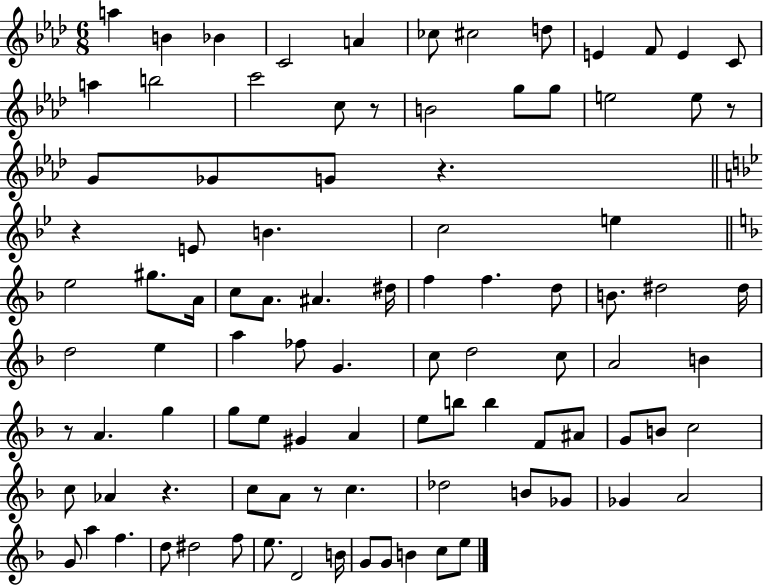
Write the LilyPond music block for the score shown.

{
  \clef treble
  \numericTimeSignature
  \time 6/8
  \key aes \major
  a''4 b'4 bes'4 | c'2 a'4 | ces''8 cis''2 d''8 | e'4 f'8 e'4 c'8 | \break a''4 b''2 | c'''2 c''8 r8 | b'2 g''8 g''8 | e''2 e''8 r8 | \break g'8 ges'8 g'8 r4. | \bar "||" \break \key g \minor r4 e'8 b'4. | c''2 e''4 | \bar "||" \break \key d \minor e''2 gis''8. a'16 | c''8 a'8. ais'4. dis''16 | f''4 f''4. d''8 | b'8. dis''2 dis''16 | \break d''2 e''4 | a''4 fes''8 g'4. | c''8 d''2 c''8 | a'2 b'4 | \break r8 a'4. g''4 | g''8 e''8 gis'4 a'4 | e''8 b''8 b''4 f'8 ais'8 | g'8 b'8 c''2 | \break c''8 aes'4 r4. | c''8 a'8 r8 c''4. | des''2 b'8 ges'8 | ges'4 a'2 | \break g'8 a''4 f''4. | d''8 dis''2 f''8 | e''8. d'2 b'16 | g'8 g'8 b'4 c''8 e''8 | \break \bar "|."
}